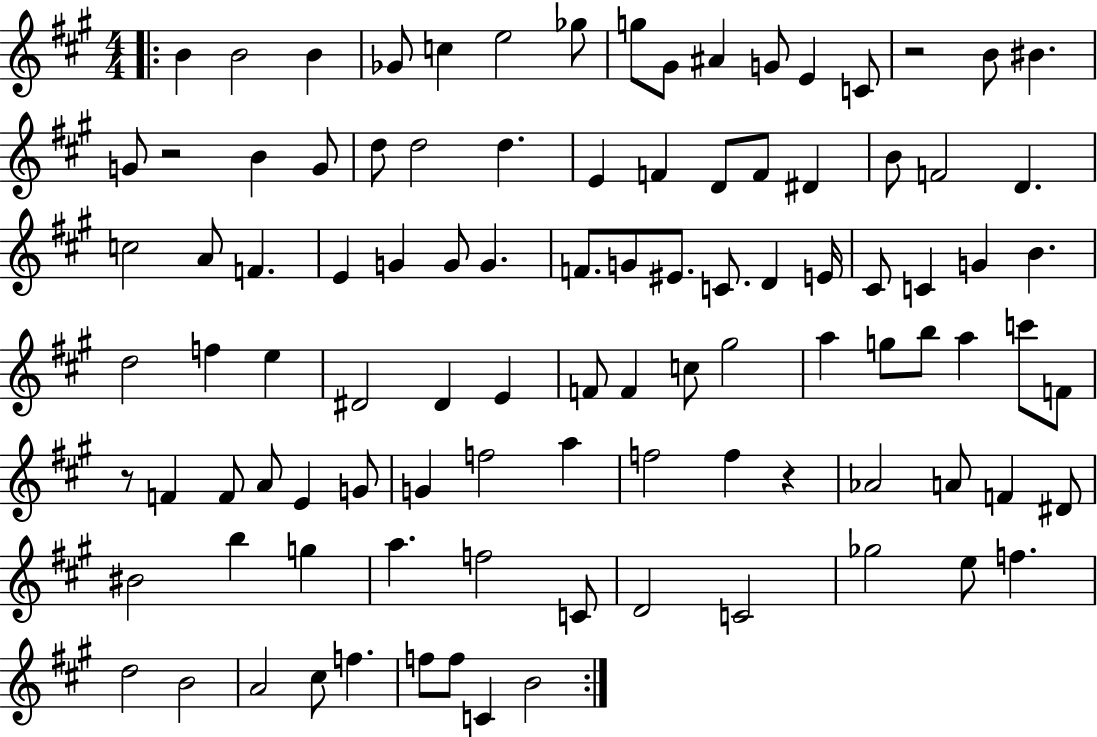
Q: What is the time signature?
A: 4/4